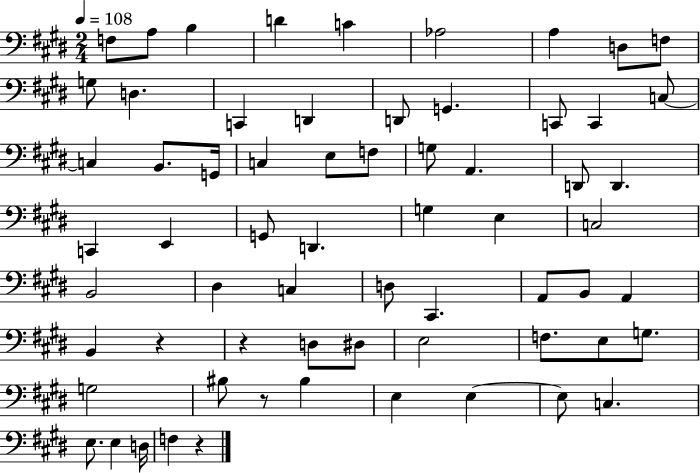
{
  \clef bass
  \numericTimeSignature
  \time 2/4
  \key e \major
  \tempo 4 = 108
  f8 a8 b4 | d'4 c'4 | aes2 | a4 d8 f8 | \break g8 d4. | c,4 d,4 | d,8 g,4. | c,8 c,4 c8~ | \break c4 b,8. g,16 | c4 e8 f8 | g8 a,4. | d,8 d,4. | \break c,4 e,4 | g,8 d,4. | g4 e4 | c2 | \break b,2 | dis4 c4 | d8 cis,4. | a,8 b,8 a,4 | \break b,4 r4 | r4 d8 dis8 | e2 | f8. e8 g8. | \break g2 | bis8 r8 bis4 | e4 e4~ | e8 c4. | \break e8. e4 d16 | f4 r4 | \bar "|."
}